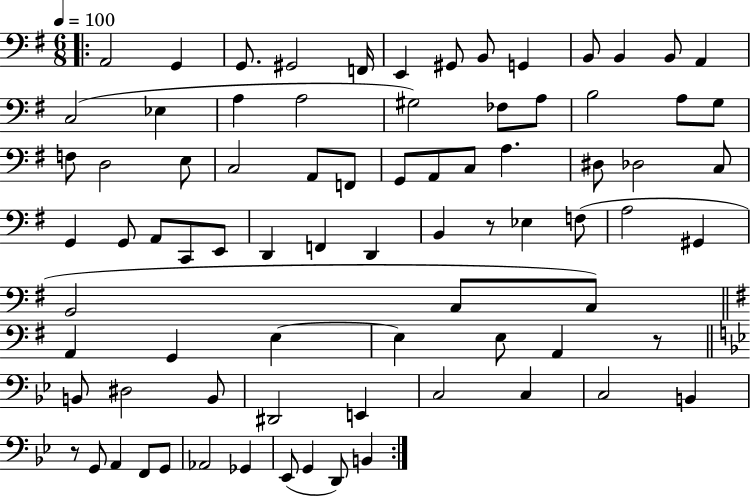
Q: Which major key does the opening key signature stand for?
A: G major